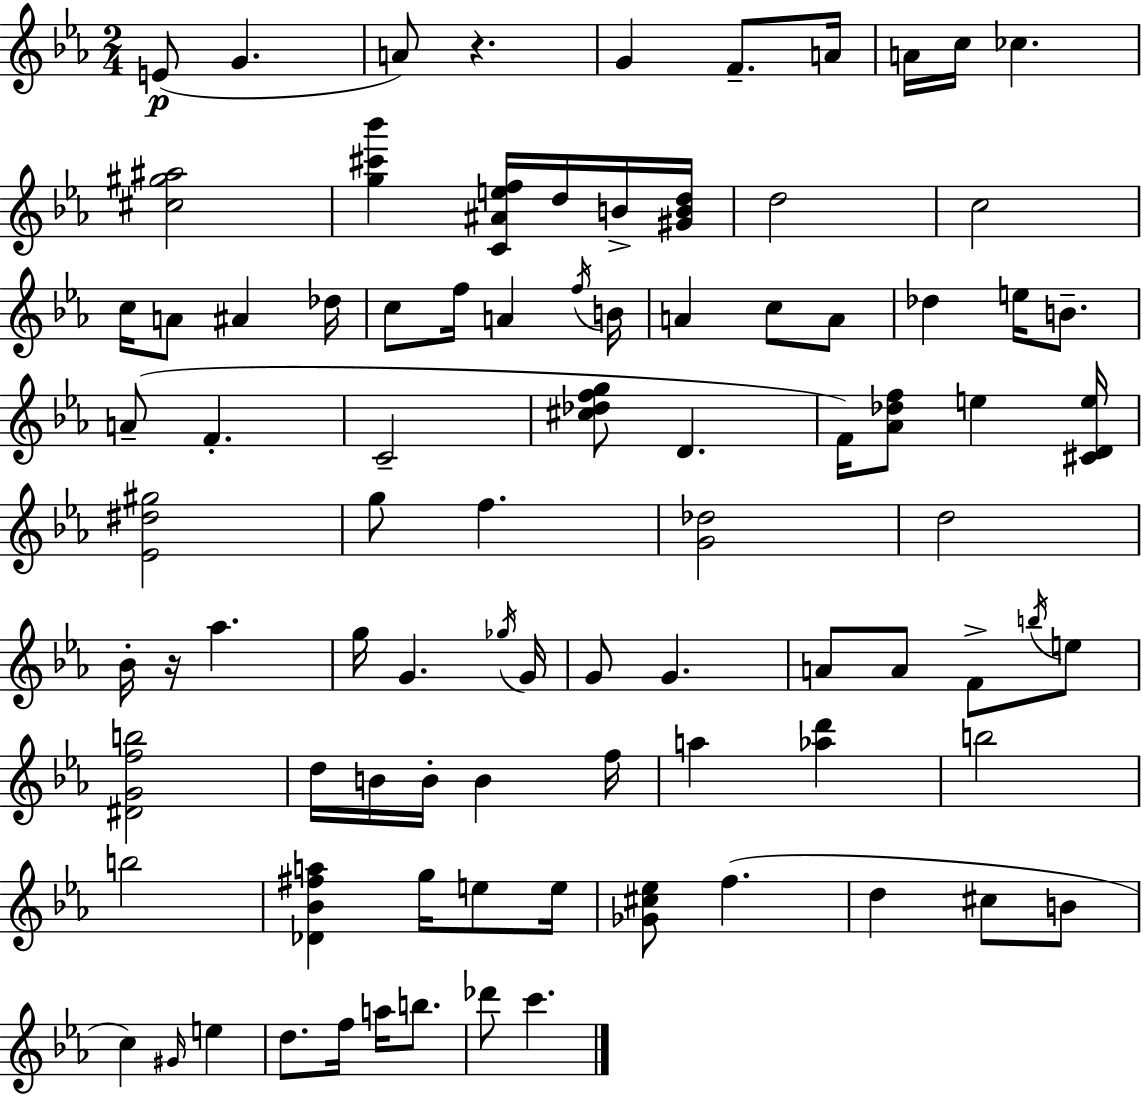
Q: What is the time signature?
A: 2/4